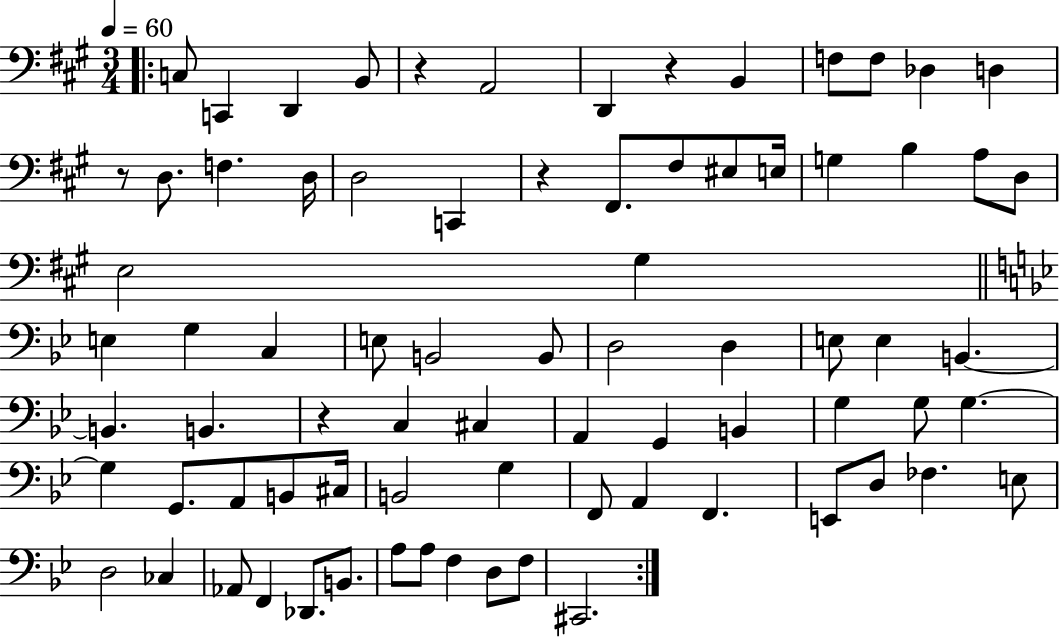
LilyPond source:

{
  \clef bass
  \numericTimeSignature
  \time 3/4
  \key a \major
  \tempo 4 = 60
  \repeat volta 2 { \bar ".|:" c8 c,4 d,4 b,8 | r4 a,2 | d,4 r4 b,4 | f8 f8 des4 d4 | \break r8 d8. f4. d16 | d2 c,4 | r4 fis,8. fis8 eis8 e16 | g4 b4 a8 d8 | \break e2 gis4 | \bar "||" \break \key bes \major e4 g4 c4 | e8 b,2 b,8 | d2 d4 | e8 e4 b,4.~ | \break b,4. b,4. | r4 c4 cis4 | a,4 g,4 b,4 | g4 g8 g4.~ | \break g4 g,8. a,8 b,8 cis16 | b,2 g4 | f,8 a,4 f,4. | e,8 d8 fes4. e8 | \break d2 ces4 | aes,8 f,4 des,8. b,8. | a8 a8 f4 d8 f8 | cis,2. | \break }
}